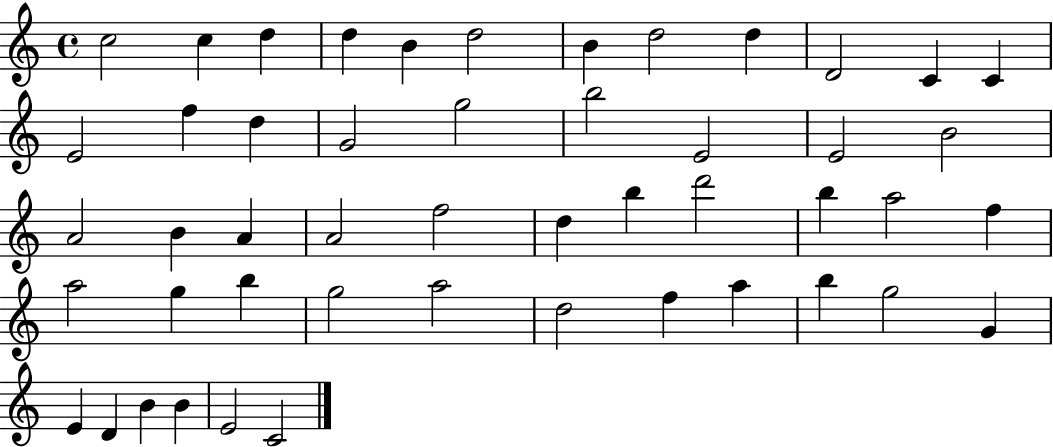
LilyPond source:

{
  \clef treble
  \time 4/4
  \defaultTimeSignature
  \key c \major
  c''2 c''4 d''4 | d''4 b'4 d''2 | b'4 d''2 d''4 | d'2 c'4 c'4 | \break e'2 f''4 d''4 | g'2 g''2 | b''2 e'2 | e'2 b'2 | \break a'2 b'4 a'4 | a'2 f''2 | d''4 b''4 d'''2 | b''4 a''2 f''4 | \break a''2 g''4 b''4 | g''2 a''2 | d''2 f''4 a''4 | b''4 g''2 g'4 | \break e'4 d'4 b'4 b'4 | e'2 c'2 | \bar "|."
}